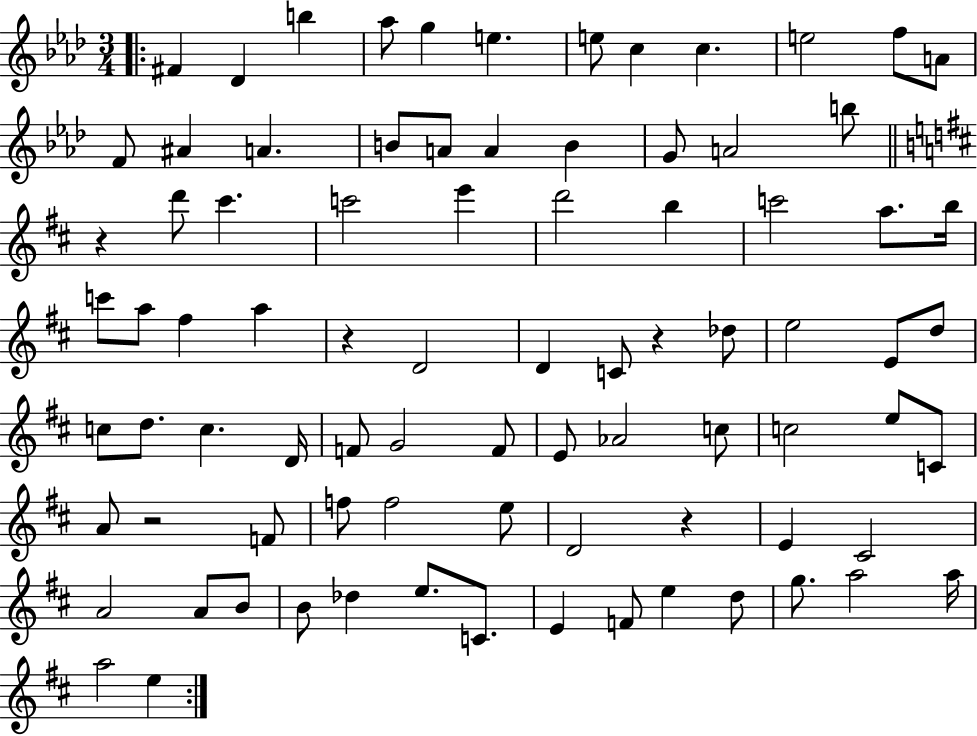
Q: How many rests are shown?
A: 5